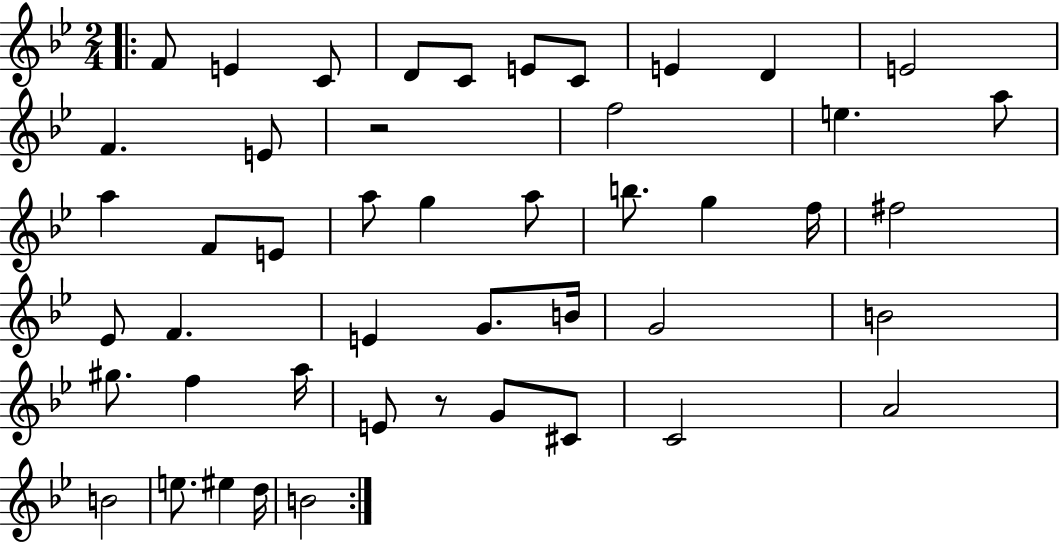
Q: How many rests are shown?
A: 2